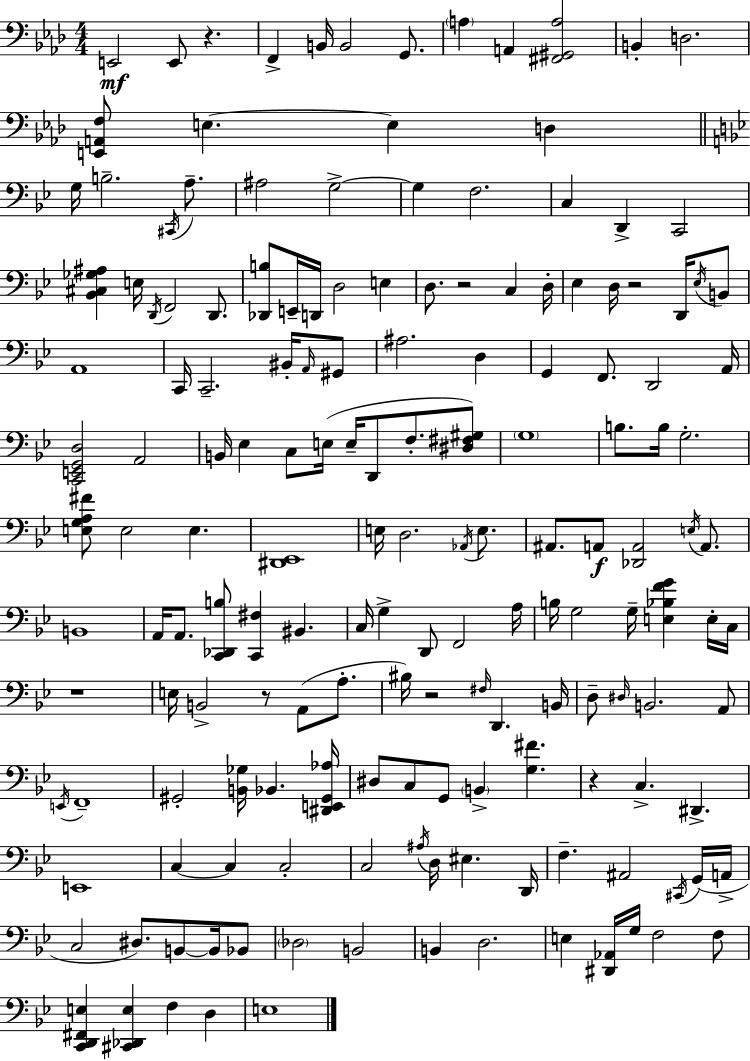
E2/h E2/e R/q. F2/q B2/s B2/h G2/e. A3/q A2/q [F#2,G#2,A3]/h B2/q D3/h. [E2,A2,F3]/e E3/q. E3/q D3/q G3/s B3/h. {C#2/s} A3/e. A#3/h G3/h G3/q F3/h. C3/q D2/q C2/h [Bb2,C#3,Gb3,A#3]/q E3/s {D2/s} F2/h D2/e. [Db2,B3]/e E2/s D2/s D3/h E3/q D3/e. R/h C3/q D3/s Eb3/q D3/s R/h D2/s {Eb3/s} B2/e A2/w C2/s C2/h. B#2/s {A2/s} G#2/e A#3/h. D3/q G2/q F2/e. D2/h A2/s [C2,E2,G2,D3]/h A2/h B2/s Eb3/q C3/e E3/s E3/s D2/e F3/e. [D#3,F#3,G#3]/e G3/w B3/e. B3/s G3/h. [E3,G3,A3,F#4]/e E3/h E3/q. [D#2,Eb2]/w E3/s D3/h. {Ab2/s} E3/e. A#2/e. A2/e [Db2,A2]/h {E3/s} A2/e. B2/w A2/s A2/e. [C2,Db2,B3]/e [C2,F#3]/q B#2/q. C3/s G3/q D2/e F2/h A3/s B3/s G3/h G3/s [E3,Bb3,F4,G4]/q E3/s C3/s R/w E3/s B2/h R/e A2/e A3/e. B#3/s R/h {F#3/s} D2/q. B2/s D3/e {D#3/s} B2/h. A2/e {E2/s} F2/w G#2/h [B2,Gb3]/s Bb2/q. [D#2,E2,G#2,Ab3]/s D#3/e C3/e G2/e B2/q [G3,F#4]/q. R/q C3/q. D#2/q. E2/w C3/q C3/q C3/h C3/h {A#3/s} D3/s E#3/q. D2/s F3/q. A#2/h {C#2/s} G2/s A2/s C3/h D#3/e. B2/e B2/s Bb2/e Db3/h B2/h B2/q D3/h. E3/q [D#2,Ab2]/s G3/s F3/h F3/e [C2,D2,F#2,E3]/q [C#2,Db2,E3]/q F3/q D3/q E3/w